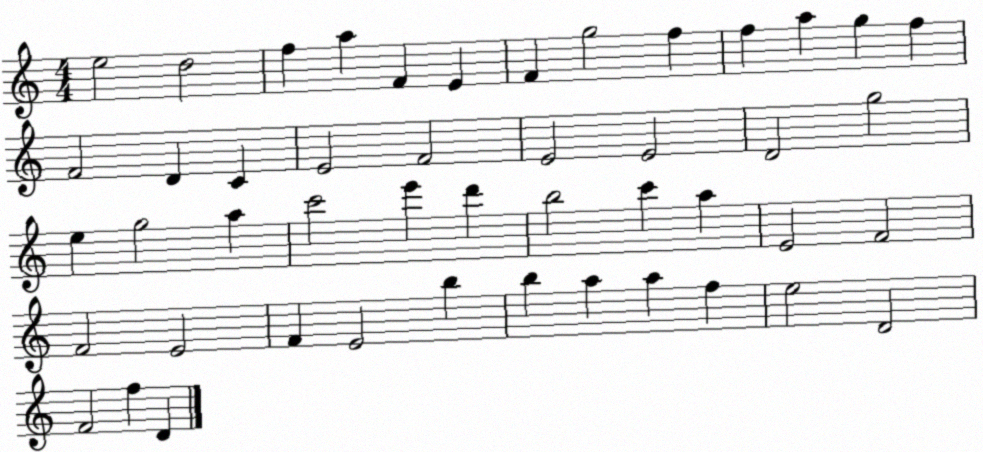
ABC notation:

X:1
T:
M:4/4
L:1/8
K:C
e4 d4 | f2 a2 F2 E2 | F2 g4 f2 | f2 a2 g2 f2 |
F4 D2 C2 | E4 F4 | E4 E4 | D4 g4 |
e2 g4 a2 | c'4 e'2 d'2 | b4 c'2 a2 | E4 F4 |
F4 E4 | F2 E4 b2 | b2 a2 a2 f2 | e4 D4 |
F4 f2 D2 |]